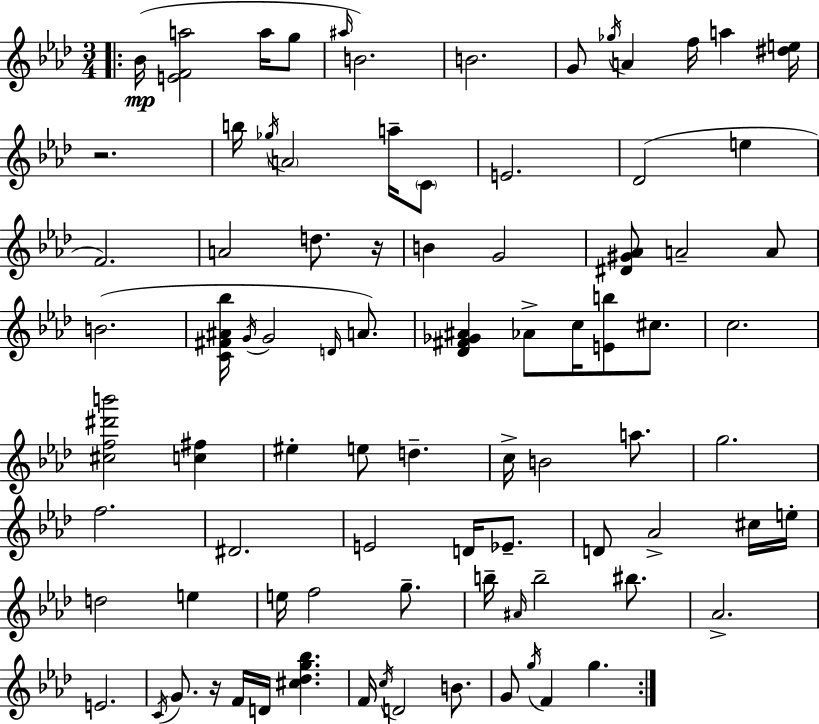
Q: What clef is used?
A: treble